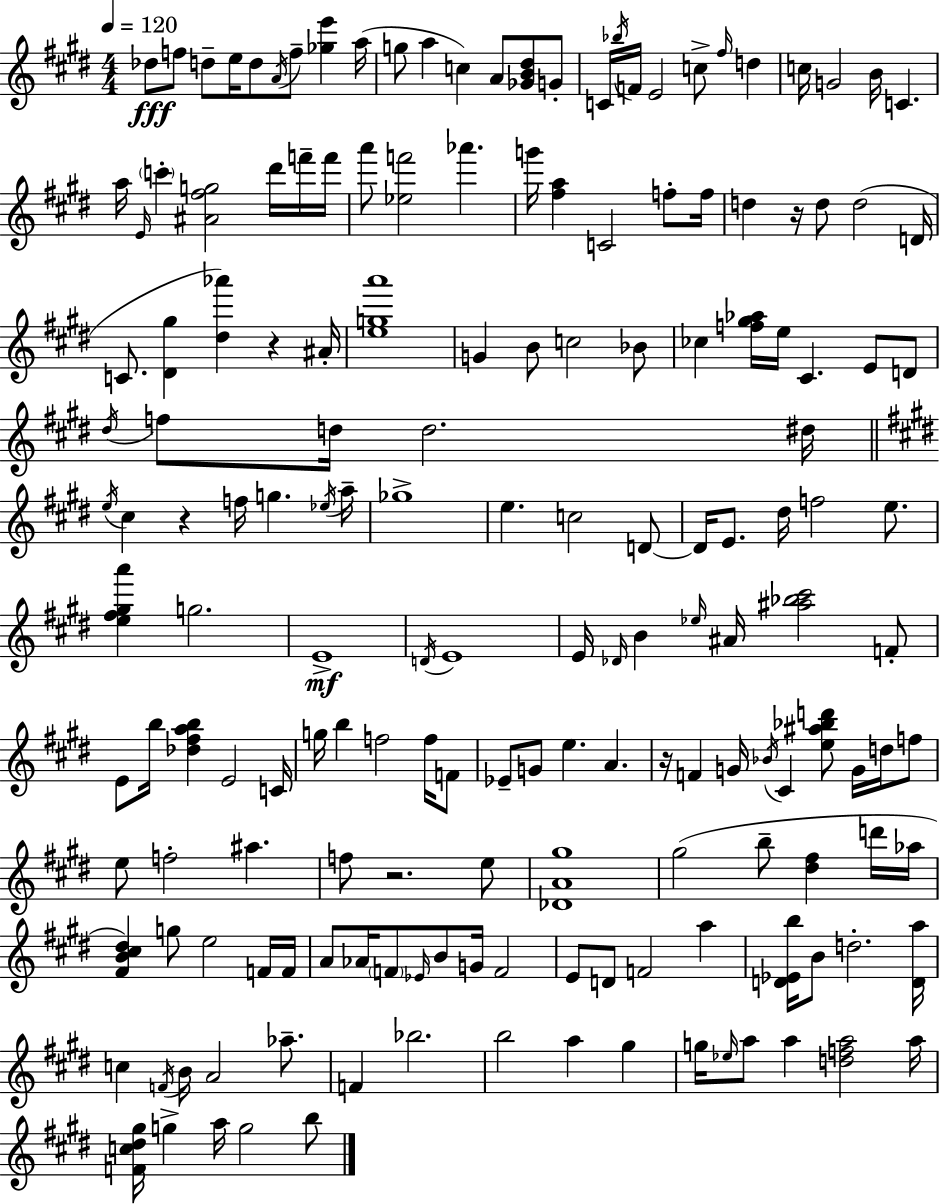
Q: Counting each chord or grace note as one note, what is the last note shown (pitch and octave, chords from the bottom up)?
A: B5